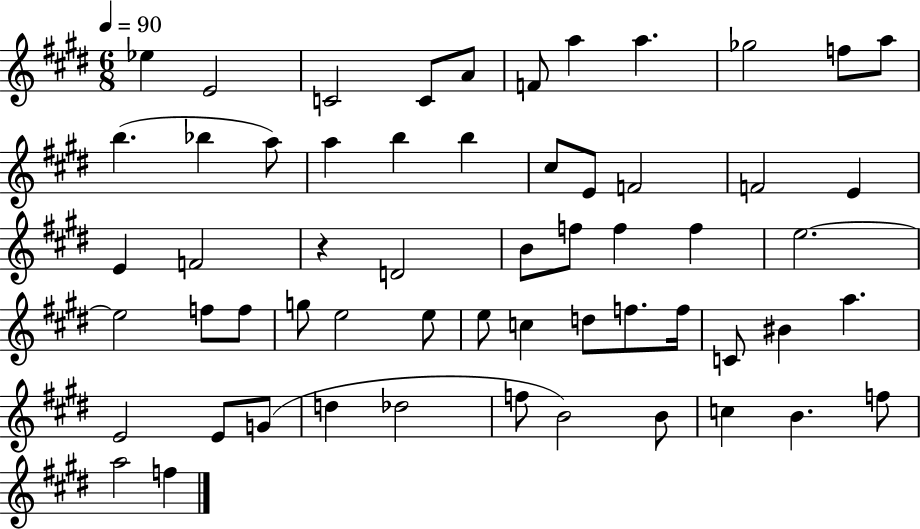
Eb5/q E4/h C4/h C4/e A4/e F4/e A5/q A5/q. Gb5/h F5/e A5/e B5/q. Bb5/q A5/e A5/q B5/q B5/q C#5/e E4/e F4/h F4/h E4/q E4/q F4/h R/q D4/h B4/e F5/e F5/q F5/q E5/h. E5/h F5/e F5/e G5/e E5/h E5/e E5/e C5/q D5/e F5/e. F5/s C4/e B#4/q A5/q. E4/h E4/e G4/e D5/q Db5/h F5/e B4/h B4/e C5/q B4/q. F5/e A5/h F5/q